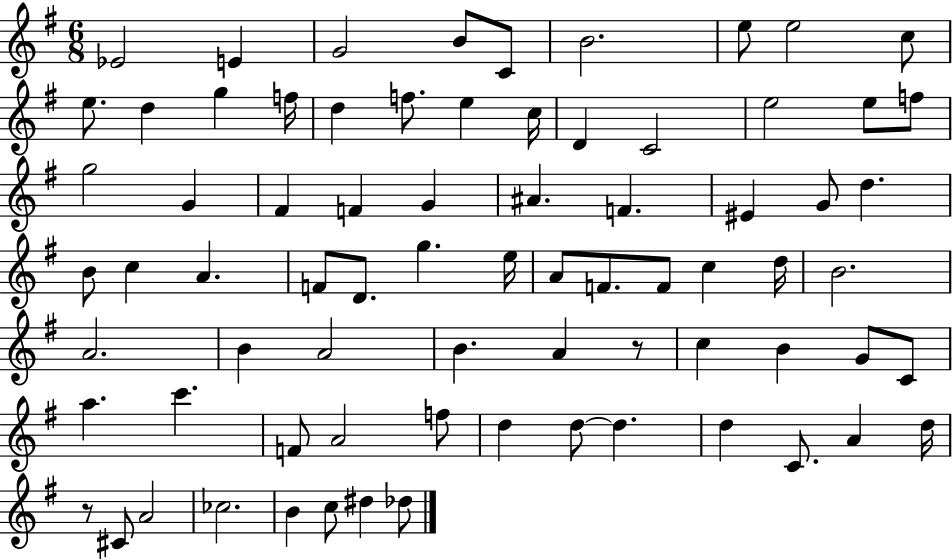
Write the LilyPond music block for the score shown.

{
  \clef treble
  \numericTimeSignature
  \time 6/8
  \key g \major
  ees'2 e'4 | g'2 b'8 c'8 | b'2. | e''8 e''2 c''8 | \break e''8. d''4 g''4 f''16 | d''4 f''8. e''4 c''16 | d'4 c'2 | e''2 e''8 f''8 | \break g''2 g'4 | fis'4 f'4 g'4 | ais'4. f'4. | eis'4 g'8 d''4. | \break b'8 c''4 a'4. | f'8 d'8. g''4. e''16 | a'8 f'8. f'8 c''4 d''16 | b'2. | \break a'2. | b'4 a'2 | b'4. a'4 r8 | c''4 b'4 g'8 c'8 | \break a''4. c'''4. | f'8 a'2 f''8 | d''4 d''8~ d''4. | d''4 c'8. a'4 d''16 | \break r8 cis'8 a'2 | ces''2. | b'4 c''8 dis''4 des''8 | \bar "|."
}